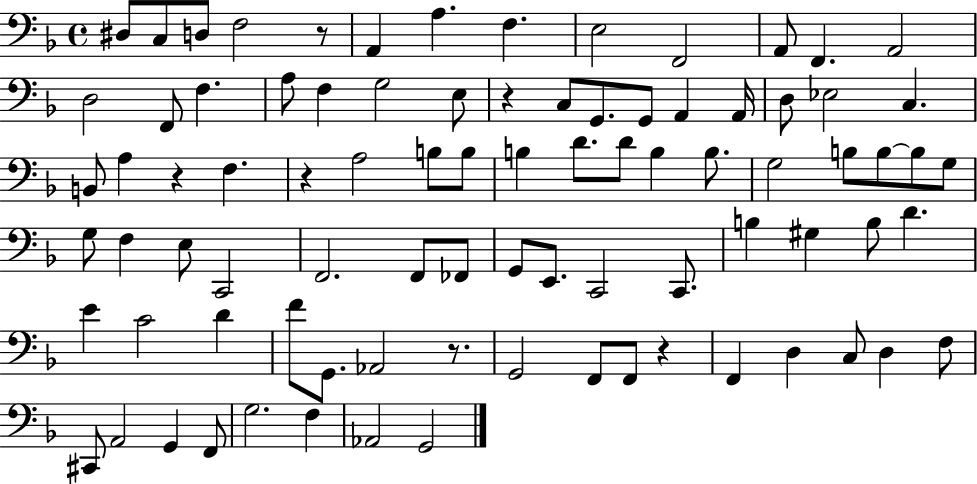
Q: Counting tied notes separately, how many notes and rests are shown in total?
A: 86